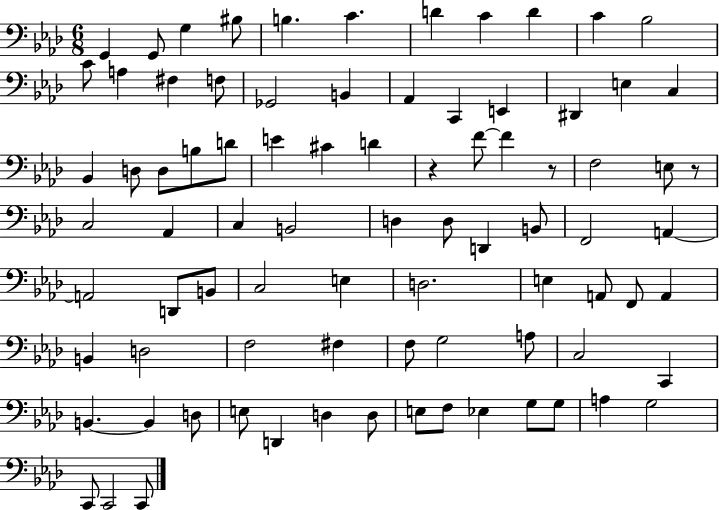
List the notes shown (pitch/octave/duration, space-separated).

G2/q G2/e G3/q B#3/e B3/q. C4/q. D4/q C4/q D4/q C4/q Bb3/h C4/e A3/q F#3/q F3/e Gb2/h B2/q Ab2/q C2/q E2/q D#2/q E3/q C3/q Bb2/q D3/e D3/e B3/e D4/e E4/q C#4/q D4/q R/q F4/e F4/q R/e F3/h E3/e R/e C3/h Ab2/q C3/q B2/h D3/q D3/e D2/q B2/e F2/h A2/q A2/h D2/e B2/e C3/h E3/q D3/h. E3/q A2/e F2/e A2/q B2/q D3/h F3/h F#3/q F3/e G3/h A3/e C3/h C2/q B2/q. B2/q D3/e E3/e D2/q D3/q D3/e E3/e F3/e Eb3/q G3/e G3/e A3/q G3/h C2/e C2/h C2/e